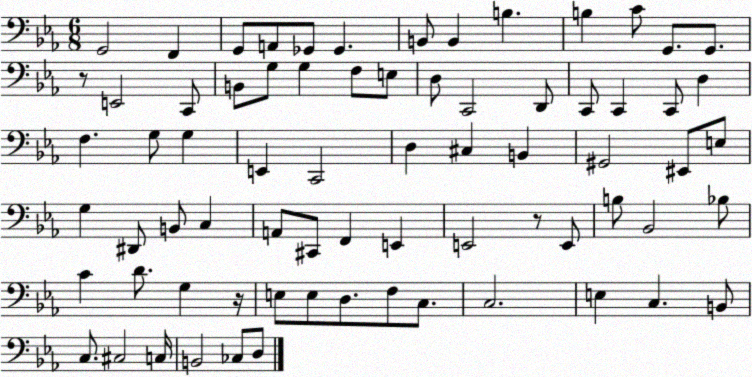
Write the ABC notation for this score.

X:1
T:
M:6/8
L:1/8
K:Eb clef=bass
G,,4 F,,2 | G,, =A,, _G,, _G,,3 | =B,, =B,,2 =B,3 | =B,2 C G,,3/2 G,,3/2 |
z =E,,4 C,, | =B,, G, G,2 F, =E, | D, C,,4 D,, | C,, C,,2 C,, D,2 |
F,3 G, G,2 | =E,,2 C,,4 | D,2 ^C,2 =B,,2 | ^G,,4 ^E,, =E, |
G,2 ^D,, =B,, C,2 | =A,, ^C,, F,,2 =E,,2 | =E,,4 z =E,, | =B, _B,,4 _B, |
C2 D3/2 G,2 z/2 | =E, =E, D,3/2 F, C,3/2 | C,6 | =E,2 C,3 =B,, |
C,3/2 ^C,4 =C,/2 | =B,,4 _C, D, |]